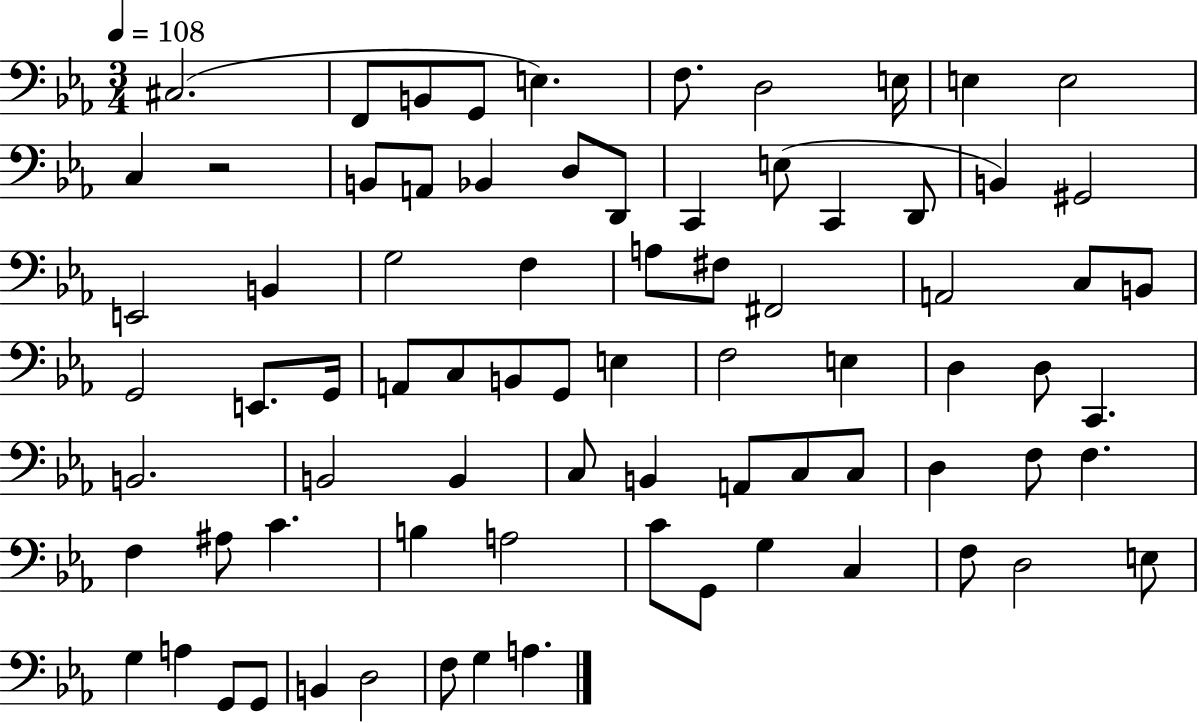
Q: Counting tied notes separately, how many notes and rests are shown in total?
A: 78